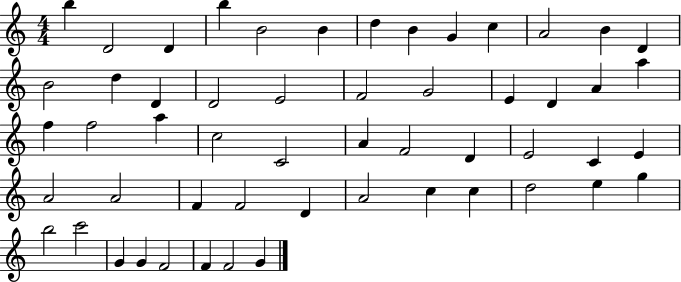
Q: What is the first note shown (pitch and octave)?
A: B5